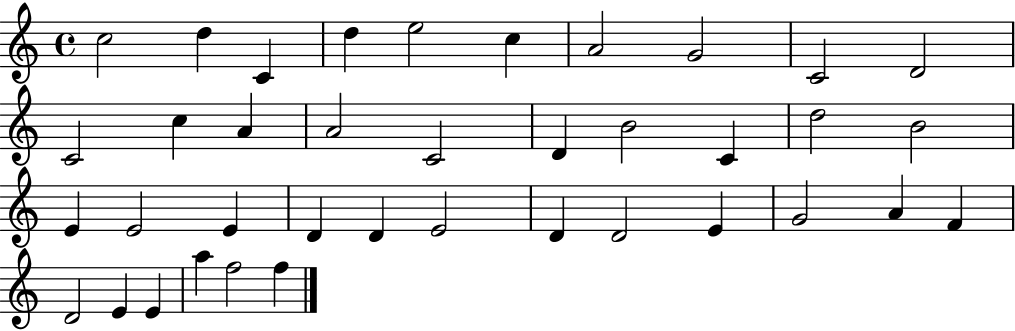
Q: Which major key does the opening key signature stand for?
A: C major